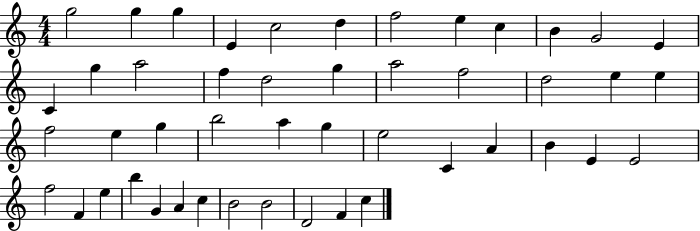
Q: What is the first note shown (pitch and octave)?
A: G5